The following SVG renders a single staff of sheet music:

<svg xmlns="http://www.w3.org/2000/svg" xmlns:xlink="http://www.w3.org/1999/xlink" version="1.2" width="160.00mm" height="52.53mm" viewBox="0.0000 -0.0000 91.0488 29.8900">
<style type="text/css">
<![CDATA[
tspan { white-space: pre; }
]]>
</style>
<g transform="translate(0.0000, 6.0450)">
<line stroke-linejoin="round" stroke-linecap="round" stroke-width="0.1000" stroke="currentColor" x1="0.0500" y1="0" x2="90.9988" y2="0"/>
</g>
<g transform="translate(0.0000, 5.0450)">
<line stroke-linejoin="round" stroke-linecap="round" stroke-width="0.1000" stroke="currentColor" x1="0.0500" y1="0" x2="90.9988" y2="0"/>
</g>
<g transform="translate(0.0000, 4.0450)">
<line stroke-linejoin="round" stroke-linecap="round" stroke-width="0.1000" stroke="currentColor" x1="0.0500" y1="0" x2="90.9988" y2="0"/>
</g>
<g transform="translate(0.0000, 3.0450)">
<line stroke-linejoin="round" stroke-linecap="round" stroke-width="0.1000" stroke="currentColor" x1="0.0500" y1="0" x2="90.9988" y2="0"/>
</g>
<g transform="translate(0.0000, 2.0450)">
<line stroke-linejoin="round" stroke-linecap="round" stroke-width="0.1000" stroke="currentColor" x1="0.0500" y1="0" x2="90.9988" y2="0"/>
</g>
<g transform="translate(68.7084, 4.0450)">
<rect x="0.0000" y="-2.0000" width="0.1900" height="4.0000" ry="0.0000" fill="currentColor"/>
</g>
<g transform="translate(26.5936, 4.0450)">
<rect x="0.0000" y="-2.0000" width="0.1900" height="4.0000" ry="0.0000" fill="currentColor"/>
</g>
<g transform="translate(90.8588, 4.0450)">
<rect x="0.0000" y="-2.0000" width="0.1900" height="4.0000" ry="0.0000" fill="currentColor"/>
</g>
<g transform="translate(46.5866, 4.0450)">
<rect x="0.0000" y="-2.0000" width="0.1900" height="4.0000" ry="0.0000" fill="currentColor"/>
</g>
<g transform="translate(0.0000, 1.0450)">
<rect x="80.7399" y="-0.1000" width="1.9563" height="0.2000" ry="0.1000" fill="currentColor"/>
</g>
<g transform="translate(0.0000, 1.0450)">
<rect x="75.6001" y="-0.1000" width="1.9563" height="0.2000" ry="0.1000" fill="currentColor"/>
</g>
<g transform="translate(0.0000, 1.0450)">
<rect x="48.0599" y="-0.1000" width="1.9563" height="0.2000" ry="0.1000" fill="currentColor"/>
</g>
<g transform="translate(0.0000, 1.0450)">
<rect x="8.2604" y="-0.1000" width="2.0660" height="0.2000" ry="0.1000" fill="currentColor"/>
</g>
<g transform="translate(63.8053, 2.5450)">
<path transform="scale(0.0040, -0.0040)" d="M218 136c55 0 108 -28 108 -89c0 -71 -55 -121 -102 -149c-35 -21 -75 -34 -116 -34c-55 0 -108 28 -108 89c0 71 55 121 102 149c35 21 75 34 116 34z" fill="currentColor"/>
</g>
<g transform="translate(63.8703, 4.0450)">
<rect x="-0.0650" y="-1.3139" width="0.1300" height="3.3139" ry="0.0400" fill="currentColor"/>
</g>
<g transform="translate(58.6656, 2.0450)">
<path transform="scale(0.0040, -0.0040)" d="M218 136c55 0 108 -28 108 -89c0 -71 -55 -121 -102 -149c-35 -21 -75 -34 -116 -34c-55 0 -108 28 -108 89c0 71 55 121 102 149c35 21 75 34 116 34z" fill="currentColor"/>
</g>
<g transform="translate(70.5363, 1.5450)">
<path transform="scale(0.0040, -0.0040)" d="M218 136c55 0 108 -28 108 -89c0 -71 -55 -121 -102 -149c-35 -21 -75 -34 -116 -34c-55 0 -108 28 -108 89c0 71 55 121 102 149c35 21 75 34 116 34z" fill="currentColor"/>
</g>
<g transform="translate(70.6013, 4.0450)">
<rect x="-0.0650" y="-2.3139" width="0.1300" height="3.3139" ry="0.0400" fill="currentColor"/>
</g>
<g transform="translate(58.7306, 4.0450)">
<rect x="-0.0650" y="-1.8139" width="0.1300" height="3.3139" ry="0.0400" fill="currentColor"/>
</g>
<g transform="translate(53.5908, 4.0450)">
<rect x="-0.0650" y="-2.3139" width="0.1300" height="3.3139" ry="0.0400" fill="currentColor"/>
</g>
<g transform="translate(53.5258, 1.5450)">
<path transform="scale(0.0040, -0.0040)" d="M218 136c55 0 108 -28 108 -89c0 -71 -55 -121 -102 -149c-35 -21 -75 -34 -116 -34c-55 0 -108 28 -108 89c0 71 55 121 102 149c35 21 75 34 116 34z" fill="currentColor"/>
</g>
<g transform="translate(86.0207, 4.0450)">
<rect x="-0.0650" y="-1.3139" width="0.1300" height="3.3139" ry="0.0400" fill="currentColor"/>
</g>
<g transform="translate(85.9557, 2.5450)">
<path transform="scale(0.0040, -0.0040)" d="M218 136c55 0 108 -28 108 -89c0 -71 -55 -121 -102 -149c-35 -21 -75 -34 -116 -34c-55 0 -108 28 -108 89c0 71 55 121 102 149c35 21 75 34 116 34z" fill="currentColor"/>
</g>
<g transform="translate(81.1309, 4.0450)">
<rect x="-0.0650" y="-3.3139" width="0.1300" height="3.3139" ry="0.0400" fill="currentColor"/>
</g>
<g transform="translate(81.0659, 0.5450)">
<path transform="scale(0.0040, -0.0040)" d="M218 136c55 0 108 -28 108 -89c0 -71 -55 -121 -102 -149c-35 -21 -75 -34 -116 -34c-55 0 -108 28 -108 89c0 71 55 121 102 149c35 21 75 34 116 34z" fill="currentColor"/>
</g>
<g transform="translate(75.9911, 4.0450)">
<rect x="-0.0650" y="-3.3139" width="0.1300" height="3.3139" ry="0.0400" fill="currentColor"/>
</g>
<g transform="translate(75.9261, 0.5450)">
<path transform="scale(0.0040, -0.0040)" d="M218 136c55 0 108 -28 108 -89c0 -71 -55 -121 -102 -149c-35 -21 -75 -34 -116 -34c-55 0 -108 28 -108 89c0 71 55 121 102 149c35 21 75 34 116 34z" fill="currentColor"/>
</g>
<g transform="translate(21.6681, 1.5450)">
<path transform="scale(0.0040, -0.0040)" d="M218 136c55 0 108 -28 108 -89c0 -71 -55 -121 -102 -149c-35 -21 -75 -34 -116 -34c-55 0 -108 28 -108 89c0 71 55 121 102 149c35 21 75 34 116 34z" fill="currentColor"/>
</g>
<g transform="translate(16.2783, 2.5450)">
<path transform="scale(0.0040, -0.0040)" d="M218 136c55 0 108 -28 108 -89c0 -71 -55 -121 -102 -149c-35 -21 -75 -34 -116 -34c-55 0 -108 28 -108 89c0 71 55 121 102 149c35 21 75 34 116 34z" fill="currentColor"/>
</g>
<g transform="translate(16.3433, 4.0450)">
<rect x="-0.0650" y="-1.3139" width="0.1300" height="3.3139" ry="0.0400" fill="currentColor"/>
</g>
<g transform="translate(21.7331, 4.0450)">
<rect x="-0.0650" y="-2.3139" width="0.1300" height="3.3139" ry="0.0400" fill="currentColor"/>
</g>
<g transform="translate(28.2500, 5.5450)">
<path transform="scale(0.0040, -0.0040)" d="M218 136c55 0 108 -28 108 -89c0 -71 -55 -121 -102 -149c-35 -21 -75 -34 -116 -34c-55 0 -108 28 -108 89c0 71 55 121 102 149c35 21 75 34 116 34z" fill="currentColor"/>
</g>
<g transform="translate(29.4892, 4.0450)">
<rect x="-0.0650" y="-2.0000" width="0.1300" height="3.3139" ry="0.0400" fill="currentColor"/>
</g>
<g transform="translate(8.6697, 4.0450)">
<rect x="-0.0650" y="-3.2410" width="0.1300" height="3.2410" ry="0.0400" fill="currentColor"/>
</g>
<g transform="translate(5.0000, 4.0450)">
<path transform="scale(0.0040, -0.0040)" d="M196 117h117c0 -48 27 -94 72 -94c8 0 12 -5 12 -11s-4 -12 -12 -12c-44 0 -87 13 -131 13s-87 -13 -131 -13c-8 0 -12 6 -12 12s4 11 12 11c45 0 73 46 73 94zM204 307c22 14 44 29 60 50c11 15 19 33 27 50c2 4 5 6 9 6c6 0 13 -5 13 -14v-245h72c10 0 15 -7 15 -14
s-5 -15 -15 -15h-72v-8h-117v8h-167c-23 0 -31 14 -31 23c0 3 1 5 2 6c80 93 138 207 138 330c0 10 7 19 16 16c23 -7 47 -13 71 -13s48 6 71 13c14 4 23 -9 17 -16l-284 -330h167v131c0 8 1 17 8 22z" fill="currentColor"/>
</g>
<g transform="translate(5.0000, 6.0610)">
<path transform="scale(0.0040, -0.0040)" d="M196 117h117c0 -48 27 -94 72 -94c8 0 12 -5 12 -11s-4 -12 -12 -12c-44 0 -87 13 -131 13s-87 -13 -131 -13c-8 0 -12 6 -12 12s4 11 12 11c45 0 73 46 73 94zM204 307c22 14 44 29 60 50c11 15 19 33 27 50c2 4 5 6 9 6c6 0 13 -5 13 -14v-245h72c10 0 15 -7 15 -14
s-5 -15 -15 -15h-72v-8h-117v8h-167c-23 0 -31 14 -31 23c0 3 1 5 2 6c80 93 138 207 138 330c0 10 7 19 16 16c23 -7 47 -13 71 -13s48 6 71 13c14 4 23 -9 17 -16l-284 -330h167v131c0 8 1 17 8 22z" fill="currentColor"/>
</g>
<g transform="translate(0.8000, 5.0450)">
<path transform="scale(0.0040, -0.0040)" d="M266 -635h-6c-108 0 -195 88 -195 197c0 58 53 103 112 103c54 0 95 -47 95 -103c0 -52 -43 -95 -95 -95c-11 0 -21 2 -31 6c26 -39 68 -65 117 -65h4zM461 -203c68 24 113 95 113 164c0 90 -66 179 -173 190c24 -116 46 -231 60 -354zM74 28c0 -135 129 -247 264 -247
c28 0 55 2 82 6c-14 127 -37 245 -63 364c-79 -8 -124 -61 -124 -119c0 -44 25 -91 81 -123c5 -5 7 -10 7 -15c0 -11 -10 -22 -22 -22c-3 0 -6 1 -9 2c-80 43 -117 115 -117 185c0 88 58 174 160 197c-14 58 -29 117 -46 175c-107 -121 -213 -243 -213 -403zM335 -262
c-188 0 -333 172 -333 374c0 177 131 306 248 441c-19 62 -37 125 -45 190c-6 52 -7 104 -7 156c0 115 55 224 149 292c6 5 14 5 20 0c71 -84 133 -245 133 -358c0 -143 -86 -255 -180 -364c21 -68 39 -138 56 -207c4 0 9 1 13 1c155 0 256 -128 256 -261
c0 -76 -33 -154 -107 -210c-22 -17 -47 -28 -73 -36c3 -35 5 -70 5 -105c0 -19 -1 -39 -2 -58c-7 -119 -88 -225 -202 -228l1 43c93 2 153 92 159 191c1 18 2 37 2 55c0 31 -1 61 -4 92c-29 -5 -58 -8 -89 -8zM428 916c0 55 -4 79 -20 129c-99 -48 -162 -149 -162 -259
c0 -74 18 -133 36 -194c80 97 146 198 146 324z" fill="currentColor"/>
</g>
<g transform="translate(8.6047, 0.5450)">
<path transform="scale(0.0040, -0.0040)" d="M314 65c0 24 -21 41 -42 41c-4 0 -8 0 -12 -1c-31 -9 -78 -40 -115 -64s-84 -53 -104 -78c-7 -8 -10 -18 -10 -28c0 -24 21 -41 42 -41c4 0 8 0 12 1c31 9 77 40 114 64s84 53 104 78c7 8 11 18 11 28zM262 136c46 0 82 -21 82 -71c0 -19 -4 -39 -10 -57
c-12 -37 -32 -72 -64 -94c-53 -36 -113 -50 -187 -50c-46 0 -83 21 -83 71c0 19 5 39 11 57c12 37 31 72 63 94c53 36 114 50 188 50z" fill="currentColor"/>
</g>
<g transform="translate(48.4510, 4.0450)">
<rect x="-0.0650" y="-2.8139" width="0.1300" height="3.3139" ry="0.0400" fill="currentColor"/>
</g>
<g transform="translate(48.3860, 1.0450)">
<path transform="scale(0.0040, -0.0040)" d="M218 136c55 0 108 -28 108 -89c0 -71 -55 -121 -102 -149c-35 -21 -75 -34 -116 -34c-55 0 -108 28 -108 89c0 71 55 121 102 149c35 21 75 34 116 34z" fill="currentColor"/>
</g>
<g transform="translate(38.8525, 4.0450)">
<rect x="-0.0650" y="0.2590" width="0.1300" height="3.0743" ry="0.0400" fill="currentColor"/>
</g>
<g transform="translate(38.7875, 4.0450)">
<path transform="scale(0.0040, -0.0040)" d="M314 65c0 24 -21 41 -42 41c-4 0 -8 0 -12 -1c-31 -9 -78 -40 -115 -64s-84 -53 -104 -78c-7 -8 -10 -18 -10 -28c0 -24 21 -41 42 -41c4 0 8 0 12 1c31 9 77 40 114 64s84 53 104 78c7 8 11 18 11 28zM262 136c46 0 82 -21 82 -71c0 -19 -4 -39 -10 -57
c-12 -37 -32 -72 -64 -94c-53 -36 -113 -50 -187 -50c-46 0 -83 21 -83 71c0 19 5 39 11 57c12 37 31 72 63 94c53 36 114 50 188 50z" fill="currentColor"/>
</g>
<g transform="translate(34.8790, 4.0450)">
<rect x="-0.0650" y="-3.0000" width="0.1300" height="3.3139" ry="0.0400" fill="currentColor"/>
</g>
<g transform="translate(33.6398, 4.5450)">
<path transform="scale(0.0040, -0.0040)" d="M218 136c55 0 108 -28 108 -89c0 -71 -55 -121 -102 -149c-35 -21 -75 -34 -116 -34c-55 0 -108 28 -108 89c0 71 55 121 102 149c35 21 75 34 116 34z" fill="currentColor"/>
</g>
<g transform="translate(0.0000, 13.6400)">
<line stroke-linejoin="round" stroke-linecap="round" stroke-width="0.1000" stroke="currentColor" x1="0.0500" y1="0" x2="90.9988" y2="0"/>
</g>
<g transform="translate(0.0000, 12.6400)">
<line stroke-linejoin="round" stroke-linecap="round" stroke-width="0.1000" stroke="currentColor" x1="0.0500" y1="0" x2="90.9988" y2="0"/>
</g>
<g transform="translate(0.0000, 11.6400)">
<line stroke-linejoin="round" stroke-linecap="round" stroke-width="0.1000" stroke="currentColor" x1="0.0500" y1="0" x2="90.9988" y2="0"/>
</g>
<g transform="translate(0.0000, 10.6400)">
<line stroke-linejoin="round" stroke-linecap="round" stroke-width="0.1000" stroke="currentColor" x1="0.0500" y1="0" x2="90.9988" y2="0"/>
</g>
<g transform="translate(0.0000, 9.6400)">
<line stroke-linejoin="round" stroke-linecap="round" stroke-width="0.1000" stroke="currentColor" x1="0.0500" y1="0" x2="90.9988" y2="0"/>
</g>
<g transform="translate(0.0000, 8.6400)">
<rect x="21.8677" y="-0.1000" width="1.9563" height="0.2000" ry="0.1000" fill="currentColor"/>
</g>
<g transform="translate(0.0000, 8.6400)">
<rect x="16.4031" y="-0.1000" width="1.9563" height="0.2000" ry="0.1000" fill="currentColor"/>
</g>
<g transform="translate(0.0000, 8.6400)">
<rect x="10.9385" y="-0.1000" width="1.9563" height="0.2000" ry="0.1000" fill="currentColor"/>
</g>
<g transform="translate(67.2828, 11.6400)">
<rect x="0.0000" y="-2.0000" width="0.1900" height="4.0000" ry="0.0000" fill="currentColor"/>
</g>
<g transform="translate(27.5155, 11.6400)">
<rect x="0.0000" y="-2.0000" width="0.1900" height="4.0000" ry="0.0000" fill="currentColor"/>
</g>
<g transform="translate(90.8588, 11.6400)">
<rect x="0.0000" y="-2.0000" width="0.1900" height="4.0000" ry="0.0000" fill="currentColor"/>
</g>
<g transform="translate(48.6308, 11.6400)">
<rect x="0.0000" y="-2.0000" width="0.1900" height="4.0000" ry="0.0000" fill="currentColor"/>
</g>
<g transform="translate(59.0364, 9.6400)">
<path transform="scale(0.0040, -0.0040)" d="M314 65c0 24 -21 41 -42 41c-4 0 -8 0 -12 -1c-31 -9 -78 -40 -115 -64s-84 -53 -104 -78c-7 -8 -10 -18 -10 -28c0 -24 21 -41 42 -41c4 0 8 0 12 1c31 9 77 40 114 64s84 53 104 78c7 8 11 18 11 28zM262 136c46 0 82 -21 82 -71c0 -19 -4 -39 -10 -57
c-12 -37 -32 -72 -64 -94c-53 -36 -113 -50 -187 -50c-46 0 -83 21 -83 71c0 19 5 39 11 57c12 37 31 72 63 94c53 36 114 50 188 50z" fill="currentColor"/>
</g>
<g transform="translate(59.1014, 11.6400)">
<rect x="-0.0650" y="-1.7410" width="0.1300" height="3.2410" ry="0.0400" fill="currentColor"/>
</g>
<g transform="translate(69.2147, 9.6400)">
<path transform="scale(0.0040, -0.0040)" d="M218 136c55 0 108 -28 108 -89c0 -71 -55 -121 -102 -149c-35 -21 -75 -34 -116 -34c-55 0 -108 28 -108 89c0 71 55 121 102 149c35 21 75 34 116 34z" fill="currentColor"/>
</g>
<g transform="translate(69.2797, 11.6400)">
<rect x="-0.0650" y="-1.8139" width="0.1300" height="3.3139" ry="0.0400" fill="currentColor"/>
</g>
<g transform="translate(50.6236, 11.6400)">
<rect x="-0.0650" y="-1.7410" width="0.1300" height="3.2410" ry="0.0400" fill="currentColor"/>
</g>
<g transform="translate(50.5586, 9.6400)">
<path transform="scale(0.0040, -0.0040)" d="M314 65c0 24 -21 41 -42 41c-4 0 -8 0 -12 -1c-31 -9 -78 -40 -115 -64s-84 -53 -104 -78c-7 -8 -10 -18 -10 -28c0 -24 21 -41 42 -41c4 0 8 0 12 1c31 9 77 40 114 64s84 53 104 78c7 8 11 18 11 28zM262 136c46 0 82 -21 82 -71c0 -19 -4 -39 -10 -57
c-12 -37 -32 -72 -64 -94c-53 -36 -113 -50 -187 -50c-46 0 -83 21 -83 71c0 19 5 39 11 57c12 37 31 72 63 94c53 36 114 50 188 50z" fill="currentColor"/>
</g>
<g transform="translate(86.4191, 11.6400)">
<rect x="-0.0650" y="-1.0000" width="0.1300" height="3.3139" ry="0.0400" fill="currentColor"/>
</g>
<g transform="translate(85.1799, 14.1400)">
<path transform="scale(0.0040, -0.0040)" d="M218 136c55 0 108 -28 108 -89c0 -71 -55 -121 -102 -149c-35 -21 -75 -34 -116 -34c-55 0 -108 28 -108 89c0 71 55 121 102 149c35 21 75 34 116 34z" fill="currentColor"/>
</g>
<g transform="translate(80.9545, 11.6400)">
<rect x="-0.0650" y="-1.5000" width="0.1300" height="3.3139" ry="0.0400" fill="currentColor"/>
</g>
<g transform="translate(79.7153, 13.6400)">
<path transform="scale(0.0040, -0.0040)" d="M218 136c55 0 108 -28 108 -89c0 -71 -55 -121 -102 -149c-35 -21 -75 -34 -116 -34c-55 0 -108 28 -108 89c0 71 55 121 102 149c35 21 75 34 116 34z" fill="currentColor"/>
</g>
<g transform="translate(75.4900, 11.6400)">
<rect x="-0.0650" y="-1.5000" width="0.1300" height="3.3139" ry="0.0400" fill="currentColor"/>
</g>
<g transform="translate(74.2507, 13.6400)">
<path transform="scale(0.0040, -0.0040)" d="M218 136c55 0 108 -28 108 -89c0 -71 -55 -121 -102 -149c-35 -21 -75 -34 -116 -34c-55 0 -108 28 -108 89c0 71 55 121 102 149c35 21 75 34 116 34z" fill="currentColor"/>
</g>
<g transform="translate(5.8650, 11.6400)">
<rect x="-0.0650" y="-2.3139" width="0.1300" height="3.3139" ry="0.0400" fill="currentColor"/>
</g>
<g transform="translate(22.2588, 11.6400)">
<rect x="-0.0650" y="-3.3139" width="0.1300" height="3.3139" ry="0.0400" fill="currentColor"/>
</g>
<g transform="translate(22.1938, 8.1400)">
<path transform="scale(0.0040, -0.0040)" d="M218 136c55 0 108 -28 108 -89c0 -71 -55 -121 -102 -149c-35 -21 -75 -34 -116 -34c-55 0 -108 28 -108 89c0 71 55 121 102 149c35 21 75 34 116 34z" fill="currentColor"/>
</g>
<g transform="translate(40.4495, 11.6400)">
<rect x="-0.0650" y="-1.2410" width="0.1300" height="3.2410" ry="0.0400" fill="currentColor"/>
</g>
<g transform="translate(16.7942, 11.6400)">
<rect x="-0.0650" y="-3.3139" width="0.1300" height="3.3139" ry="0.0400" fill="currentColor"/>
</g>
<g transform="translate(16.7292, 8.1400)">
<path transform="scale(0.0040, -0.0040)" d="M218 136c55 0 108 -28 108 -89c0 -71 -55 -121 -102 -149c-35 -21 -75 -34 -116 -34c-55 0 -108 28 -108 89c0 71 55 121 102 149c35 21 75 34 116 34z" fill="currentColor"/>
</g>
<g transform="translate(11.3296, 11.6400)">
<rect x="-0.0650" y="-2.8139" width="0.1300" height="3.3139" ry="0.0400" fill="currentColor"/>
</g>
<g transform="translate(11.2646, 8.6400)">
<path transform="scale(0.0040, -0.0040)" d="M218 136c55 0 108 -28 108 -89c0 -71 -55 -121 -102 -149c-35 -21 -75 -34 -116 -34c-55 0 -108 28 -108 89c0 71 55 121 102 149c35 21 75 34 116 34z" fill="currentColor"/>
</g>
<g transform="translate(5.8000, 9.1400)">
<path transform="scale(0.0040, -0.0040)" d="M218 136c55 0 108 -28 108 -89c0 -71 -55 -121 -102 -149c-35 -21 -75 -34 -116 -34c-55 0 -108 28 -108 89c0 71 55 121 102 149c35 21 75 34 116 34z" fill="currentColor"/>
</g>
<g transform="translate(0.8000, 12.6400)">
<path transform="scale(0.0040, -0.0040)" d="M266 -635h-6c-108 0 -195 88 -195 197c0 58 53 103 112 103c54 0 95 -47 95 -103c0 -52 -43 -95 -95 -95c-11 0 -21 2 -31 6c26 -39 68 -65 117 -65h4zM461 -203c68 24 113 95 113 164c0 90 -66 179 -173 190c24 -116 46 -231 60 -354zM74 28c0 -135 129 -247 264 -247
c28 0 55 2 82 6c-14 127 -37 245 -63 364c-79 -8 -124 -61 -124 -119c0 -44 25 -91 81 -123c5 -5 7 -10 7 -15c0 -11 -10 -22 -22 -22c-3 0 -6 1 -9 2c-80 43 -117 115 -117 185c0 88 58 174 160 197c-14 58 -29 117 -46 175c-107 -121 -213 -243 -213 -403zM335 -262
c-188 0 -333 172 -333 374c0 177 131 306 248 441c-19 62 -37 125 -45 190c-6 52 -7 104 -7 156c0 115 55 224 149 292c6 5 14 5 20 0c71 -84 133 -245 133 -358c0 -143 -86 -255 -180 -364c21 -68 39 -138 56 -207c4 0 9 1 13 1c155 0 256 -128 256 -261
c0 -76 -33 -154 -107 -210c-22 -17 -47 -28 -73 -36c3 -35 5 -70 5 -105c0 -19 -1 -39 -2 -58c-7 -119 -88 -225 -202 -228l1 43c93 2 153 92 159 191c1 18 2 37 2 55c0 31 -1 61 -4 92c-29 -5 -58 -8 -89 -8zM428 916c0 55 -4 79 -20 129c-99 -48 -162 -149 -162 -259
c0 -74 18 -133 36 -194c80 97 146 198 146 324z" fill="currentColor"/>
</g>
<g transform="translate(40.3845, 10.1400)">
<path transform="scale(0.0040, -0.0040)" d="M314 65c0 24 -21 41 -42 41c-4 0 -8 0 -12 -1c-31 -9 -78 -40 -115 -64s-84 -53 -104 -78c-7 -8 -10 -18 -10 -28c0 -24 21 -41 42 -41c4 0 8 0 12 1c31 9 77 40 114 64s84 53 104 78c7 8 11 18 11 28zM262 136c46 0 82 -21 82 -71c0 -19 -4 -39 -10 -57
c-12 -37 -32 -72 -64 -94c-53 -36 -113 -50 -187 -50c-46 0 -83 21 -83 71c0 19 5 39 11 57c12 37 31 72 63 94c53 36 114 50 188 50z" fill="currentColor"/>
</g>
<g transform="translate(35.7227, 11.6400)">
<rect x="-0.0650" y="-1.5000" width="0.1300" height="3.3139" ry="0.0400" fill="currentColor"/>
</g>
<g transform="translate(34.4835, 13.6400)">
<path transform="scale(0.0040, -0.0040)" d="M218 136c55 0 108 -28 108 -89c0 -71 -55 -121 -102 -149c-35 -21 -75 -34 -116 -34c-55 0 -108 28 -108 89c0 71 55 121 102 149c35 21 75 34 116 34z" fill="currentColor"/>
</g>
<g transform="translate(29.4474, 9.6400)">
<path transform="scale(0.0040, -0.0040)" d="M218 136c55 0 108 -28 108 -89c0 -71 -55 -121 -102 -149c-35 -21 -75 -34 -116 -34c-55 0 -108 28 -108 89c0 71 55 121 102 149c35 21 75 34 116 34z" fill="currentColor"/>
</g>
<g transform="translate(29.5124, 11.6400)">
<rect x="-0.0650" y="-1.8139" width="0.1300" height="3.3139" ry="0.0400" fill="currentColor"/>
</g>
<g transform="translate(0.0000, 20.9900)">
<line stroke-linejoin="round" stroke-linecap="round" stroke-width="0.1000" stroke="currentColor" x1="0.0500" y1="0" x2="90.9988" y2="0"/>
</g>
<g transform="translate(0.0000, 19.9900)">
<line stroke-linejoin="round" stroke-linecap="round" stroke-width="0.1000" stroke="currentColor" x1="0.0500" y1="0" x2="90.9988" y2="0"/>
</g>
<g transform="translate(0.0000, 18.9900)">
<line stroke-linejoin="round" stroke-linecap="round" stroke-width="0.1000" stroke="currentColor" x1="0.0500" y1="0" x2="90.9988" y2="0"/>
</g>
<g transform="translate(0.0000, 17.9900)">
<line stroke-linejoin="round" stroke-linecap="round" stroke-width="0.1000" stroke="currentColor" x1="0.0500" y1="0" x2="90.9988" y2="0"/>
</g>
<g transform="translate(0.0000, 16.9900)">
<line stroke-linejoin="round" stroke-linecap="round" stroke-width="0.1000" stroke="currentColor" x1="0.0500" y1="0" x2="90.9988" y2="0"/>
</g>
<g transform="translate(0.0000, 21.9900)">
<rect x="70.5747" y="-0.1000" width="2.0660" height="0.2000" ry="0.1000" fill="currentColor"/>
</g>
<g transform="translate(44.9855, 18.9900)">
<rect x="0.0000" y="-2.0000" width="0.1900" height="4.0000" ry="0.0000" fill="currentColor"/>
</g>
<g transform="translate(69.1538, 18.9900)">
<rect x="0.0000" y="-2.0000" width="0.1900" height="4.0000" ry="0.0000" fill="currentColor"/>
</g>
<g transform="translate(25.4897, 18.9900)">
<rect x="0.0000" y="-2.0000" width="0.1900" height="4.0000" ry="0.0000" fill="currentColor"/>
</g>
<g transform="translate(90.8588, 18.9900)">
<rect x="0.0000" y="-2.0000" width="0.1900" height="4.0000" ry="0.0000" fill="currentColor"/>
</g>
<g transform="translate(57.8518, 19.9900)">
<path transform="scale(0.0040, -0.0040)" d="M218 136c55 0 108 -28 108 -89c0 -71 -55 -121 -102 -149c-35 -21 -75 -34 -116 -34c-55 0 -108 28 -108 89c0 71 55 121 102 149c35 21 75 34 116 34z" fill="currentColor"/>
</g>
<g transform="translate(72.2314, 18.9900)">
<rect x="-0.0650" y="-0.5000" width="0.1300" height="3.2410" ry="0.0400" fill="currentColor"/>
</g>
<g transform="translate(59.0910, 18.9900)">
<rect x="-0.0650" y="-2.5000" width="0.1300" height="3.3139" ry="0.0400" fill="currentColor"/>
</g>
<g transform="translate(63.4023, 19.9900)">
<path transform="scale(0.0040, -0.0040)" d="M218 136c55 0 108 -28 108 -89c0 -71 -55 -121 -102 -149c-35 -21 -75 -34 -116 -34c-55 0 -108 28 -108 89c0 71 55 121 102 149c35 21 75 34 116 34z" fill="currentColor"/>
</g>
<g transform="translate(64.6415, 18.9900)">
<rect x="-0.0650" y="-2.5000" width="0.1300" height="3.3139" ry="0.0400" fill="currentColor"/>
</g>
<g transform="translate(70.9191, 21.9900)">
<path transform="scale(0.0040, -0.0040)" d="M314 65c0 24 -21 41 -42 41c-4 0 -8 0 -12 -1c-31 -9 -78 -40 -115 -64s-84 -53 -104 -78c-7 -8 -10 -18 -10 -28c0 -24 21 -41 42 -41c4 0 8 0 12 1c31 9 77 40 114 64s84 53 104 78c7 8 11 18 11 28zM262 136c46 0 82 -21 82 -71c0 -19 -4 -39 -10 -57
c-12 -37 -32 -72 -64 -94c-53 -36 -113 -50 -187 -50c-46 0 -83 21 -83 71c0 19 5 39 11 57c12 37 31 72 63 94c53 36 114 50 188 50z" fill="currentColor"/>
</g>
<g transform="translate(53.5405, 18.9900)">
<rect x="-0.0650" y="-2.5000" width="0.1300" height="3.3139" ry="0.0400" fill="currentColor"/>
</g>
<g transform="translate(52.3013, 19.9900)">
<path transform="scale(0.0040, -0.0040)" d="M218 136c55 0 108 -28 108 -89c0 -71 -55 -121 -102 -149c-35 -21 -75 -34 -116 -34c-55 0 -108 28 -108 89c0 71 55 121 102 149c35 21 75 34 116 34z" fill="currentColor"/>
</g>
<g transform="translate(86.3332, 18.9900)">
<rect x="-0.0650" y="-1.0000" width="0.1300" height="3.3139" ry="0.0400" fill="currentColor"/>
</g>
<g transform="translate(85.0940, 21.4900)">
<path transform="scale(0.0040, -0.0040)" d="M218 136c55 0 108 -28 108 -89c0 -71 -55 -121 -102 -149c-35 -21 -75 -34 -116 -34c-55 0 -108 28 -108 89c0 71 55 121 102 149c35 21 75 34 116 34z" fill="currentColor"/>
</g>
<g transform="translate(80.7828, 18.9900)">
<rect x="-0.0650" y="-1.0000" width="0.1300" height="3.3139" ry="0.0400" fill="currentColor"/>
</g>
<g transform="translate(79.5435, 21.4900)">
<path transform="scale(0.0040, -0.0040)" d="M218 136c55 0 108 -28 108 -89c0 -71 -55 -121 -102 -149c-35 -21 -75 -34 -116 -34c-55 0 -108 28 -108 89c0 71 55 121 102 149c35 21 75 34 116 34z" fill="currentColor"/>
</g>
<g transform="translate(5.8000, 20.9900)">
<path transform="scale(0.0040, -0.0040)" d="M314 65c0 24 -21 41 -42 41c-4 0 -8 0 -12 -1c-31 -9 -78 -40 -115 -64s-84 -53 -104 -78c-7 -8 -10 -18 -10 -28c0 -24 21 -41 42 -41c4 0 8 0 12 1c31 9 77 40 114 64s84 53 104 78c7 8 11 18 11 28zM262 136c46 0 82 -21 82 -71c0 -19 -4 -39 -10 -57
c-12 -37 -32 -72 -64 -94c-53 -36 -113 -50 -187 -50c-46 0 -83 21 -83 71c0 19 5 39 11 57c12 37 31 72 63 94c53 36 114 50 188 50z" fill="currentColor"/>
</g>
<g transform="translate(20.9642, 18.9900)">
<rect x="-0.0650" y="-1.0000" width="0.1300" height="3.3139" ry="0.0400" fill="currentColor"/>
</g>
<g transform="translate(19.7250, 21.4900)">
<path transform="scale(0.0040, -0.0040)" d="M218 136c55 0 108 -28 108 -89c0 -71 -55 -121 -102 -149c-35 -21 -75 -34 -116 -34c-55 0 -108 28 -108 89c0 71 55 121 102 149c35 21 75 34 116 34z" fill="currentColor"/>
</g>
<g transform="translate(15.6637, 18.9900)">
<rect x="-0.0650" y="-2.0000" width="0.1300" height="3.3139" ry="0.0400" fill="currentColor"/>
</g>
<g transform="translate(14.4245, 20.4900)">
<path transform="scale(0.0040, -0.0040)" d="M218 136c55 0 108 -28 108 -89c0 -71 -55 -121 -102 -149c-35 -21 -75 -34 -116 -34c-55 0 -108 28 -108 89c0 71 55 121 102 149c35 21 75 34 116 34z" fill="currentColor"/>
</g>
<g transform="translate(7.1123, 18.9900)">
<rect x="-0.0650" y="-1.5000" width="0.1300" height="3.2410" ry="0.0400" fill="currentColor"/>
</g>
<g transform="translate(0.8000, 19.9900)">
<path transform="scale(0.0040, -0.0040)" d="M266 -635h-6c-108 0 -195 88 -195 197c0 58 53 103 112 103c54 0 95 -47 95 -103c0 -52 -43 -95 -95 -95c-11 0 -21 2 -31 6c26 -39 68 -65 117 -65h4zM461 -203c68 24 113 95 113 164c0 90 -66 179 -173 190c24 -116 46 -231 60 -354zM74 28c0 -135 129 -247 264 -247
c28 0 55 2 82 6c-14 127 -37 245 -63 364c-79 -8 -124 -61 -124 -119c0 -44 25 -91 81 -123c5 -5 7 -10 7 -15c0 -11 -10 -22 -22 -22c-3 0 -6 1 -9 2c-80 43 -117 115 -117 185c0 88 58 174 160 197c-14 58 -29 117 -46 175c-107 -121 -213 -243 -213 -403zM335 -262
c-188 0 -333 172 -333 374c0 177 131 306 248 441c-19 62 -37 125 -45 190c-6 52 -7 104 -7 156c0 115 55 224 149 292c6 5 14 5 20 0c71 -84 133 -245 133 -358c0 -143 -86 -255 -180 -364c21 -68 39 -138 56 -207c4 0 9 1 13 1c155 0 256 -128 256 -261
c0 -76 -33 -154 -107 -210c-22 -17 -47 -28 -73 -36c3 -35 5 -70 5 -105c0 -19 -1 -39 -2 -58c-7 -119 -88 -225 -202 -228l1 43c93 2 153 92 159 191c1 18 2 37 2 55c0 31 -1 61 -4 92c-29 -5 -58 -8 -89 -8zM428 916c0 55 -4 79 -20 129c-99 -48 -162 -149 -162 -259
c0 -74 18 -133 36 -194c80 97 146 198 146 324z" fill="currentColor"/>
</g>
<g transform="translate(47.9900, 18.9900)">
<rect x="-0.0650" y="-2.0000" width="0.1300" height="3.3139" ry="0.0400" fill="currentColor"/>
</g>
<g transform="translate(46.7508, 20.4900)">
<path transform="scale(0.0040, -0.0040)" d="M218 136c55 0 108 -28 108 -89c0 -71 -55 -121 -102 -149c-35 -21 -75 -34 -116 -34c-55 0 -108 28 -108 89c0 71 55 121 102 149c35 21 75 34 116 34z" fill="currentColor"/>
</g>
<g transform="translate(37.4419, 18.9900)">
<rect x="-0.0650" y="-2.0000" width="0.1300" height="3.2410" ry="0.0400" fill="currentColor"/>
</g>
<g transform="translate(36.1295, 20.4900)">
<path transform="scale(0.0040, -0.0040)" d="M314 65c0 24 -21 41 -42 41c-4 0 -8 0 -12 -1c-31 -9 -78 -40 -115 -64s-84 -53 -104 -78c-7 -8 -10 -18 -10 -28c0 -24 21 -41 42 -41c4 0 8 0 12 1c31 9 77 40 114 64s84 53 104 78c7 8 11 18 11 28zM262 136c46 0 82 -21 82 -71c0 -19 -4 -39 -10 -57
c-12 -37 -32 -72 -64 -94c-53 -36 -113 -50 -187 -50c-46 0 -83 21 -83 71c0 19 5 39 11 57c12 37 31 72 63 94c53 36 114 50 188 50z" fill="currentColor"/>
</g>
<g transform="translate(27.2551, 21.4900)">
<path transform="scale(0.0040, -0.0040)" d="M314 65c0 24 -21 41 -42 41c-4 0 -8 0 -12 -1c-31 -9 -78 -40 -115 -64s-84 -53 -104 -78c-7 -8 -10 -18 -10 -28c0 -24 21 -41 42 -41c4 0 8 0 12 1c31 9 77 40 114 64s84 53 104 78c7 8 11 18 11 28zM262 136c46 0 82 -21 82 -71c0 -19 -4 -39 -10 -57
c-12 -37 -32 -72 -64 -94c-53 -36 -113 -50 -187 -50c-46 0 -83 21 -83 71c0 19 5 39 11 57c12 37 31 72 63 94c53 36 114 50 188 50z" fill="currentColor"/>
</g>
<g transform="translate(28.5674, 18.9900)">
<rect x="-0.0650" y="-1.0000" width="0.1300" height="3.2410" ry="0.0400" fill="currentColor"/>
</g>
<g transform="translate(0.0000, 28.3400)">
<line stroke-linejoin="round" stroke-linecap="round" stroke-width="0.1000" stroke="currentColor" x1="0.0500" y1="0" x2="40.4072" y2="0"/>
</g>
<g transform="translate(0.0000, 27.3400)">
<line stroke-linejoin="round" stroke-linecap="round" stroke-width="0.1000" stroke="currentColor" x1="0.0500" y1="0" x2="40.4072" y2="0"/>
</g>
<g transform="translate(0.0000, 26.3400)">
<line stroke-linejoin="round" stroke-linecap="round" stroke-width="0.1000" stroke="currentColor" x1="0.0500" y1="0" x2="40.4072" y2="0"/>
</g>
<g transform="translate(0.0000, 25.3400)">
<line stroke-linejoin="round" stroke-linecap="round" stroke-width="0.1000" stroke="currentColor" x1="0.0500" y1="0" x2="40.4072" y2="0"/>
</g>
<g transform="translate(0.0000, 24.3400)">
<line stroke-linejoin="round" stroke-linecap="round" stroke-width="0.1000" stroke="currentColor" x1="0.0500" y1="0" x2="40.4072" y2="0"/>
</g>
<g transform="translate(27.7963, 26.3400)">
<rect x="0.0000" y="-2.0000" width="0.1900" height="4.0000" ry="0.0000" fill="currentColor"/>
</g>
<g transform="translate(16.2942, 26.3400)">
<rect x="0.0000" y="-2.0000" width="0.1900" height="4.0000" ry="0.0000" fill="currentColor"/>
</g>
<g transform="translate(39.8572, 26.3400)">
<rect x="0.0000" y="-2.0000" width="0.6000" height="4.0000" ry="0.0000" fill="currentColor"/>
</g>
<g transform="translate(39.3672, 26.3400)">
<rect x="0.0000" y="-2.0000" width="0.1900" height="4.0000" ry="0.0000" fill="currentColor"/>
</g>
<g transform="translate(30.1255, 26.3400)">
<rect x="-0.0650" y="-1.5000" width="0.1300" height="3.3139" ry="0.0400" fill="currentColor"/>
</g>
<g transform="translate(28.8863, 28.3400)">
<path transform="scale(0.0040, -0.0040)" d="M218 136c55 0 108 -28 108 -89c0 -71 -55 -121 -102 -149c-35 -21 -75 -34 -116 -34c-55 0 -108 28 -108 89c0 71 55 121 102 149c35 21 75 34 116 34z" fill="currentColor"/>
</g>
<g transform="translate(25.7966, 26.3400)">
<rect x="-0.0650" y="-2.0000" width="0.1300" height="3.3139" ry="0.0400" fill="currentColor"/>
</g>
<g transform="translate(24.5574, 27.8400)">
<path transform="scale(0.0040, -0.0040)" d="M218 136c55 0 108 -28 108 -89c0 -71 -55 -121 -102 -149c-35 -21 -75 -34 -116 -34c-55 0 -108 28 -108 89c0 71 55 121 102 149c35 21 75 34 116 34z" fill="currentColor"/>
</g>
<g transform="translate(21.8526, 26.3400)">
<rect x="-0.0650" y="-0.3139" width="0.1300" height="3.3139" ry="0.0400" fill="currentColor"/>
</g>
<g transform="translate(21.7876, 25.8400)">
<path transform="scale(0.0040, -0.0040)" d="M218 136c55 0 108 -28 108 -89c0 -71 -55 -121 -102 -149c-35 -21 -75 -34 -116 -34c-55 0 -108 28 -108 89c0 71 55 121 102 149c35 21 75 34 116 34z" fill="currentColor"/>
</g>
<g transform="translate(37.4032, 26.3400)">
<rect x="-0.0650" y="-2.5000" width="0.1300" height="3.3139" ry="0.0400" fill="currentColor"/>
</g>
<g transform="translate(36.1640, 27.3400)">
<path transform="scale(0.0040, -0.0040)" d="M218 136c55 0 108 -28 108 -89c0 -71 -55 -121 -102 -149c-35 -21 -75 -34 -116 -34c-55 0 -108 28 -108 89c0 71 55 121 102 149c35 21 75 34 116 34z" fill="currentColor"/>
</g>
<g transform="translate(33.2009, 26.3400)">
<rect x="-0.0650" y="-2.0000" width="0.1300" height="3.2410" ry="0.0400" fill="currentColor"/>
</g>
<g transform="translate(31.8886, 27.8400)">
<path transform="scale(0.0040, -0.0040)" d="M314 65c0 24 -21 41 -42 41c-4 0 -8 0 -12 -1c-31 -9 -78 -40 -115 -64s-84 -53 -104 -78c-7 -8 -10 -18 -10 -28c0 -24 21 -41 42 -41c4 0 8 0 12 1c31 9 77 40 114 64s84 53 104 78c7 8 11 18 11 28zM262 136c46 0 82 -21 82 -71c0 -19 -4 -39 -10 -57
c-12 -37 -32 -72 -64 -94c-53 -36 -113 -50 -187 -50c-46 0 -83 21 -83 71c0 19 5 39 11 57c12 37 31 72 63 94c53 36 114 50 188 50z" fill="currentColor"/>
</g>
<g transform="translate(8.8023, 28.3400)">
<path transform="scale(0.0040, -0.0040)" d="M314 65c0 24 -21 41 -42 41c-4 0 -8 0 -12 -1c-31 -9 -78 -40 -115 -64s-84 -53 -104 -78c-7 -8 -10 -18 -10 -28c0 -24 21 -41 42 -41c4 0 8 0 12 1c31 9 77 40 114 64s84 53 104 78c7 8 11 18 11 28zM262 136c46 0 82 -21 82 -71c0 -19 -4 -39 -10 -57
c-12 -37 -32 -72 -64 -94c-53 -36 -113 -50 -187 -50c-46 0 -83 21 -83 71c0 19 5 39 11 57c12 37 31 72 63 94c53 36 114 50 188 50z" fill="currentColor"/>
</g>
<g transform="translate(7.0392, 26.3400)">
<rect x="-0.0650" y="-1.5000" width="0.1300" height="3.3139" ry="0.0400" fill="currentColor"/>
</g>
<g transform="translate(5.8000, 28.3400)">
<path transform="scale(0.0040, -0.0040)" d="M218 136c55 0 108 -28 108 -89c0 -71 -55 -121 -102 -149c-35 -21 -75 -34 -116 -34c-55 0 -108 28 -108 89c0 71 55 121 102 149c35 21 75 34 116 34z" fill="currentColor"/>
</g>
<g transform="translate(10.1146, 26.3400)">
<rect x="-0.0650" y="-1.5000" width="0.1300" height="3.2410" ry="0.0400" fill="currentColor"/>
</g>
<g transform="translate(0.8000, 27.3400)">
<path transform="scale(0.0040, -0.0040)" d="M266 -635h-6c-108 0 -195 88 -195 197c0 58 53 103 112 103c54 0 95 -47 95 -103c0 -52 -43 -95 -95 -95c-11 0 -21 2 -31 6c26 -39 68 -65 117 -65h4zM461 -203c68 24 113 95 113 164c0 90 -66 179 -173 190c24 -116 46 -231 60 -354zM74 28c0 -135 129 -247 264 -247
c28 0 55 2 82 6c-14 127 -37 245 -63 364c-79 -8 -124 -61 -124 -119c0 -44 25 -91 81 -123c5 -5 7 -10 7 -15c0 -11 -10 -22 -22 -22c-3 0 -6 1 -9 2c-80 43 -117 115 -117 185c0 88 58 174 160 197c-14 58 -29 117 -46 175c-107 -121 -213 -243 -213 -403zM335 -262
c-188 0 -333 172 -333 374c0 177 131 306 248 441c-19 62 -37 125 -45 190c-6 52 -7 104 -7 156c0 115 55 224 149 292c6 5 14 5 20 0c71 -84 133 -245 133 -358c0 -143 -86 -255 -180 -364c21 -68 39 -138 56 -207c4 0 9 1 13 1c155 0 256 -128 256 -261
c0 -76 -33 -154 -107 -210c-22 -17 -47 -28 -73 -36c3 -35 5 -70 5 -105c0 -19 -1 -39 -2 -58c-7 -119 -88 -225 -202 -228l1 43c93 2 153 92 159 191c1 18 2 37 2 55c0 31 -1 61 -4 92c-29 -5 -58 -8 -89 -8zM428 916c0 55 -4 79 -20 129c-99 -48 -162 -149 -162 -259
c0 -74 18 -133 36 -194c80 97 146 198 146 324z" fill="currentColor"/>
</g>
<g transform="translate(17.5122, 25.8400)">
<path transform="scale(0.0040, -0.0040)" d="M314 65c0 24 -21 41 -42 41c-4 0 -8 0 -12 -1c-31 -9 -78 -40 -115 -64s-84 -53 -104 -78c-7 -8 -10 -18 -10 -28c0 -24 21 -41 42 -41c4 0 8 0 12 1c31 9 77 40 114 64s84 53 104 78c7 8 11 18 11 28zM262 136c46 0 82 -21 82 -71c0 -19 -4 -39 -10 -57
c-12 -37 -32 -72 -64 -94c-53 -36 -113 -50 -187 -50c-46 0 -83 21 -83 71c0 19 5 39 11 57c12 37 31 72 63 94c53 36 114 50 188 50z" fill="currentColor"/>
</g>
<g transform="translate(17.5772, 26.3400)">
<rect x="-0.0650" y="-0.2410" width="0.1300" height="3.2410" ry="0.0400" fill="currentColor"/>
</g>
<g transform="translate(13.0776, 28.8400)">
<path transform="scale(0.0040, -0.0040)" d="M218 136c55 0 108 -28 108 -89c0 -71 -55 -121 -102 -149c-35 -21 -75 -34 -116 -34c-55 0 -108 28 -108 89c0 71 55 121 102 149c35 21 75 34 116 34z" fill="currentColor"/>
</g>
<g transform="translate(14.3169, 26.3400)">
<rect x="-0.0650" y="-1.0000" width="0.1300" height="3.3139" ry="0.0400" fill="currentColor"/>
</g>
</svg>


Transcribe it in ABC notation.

X:1
T:
M:4/4
L:1/8
K:C
b4 e2 g2 | F2 A2 B4 | a2 g2 f2 e2 | g2 b2 b2 e2 |
g2 a2 b2 b2 | f2 E2 e4 | f4 f4 | f2 E2 E2 D2 |
E4 F2 D2 | D4 F4 | F2 G2 G2 G2 | C4 D2 D2 |
E2 E4 D2 | c4 c2 F2 | E2 F4 G2 |]